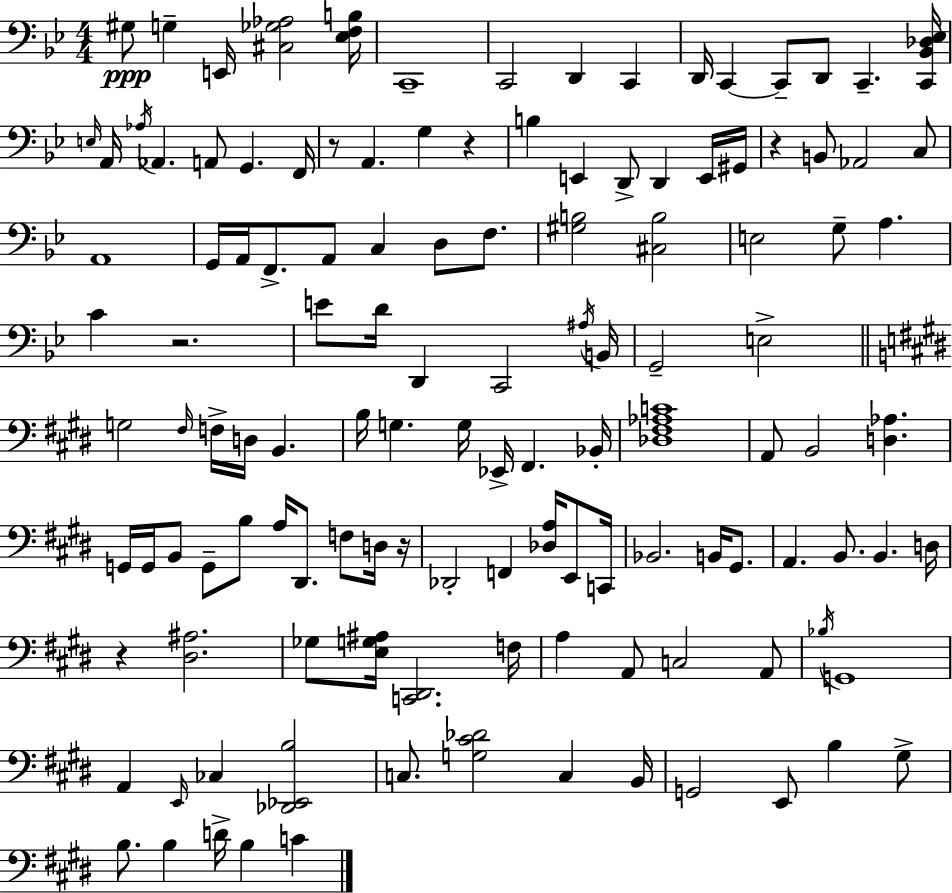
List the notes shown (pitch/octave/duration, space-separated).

G#3/e G3/q E2/s [C#3,Gb3,Ab3]/h [Eb3,F3,B3]/s C2/w C2/h D2/q C2/q D2/s C2/q C2/e D2/e C2/q. [C2,Bb2,Db3,Eb3]/s {E3/s} A2/s {Ab3/s} Ab2/q. A2/e G2/q. F2/s R/e A2/q. G3/q R/q B3/q E2/q D2/e D2/q E2/s G#2/s R/q B2/e Ab2/h C3/e A2/w G2/s A2/s F2/e. A2/e C3/q D3/e F3/e. [G#3,B3]/h [C#3,B3]/h E3/h G3/e A3/q. C4/q R/h. E4/e D4/s D2/q C2/h {A#3/s} B2/s G2/h E3/h G3/h {F#3/s} F3/s D3/s B2/q. B3/s G3/q. G3/s Eb2/s F#2/q. Bb2/s [Db3,F#3,Ab3,C4]/w A2/e B2/h [D3,Ab3]/q. G2/s G2/s B2/e G2/e B3/e A3/s D#2/e. F3/e D3/s R/s Db2/h F2/q [Db3,A3]/s E2/e C2/s Bb2/h. B2/s G#2/e. A2/q. B2/e. B2/q. D3/s R/q [D#3,A#3]/h. Gb3/e [E3,G3,A#3]/s [C2,D#2]/h. F3/s A3/q A2/e C3/h A2/e {Bb3/s} G2/w A2/q {E2/s} Cb3/q [Db2,Eb2,B3]/h C3/e. [G3,C#4,Db4]/h C3/q B2/s G2/h E2/e B3/q G#3/e B3/e. B3/q D4/s B3/q C4/q